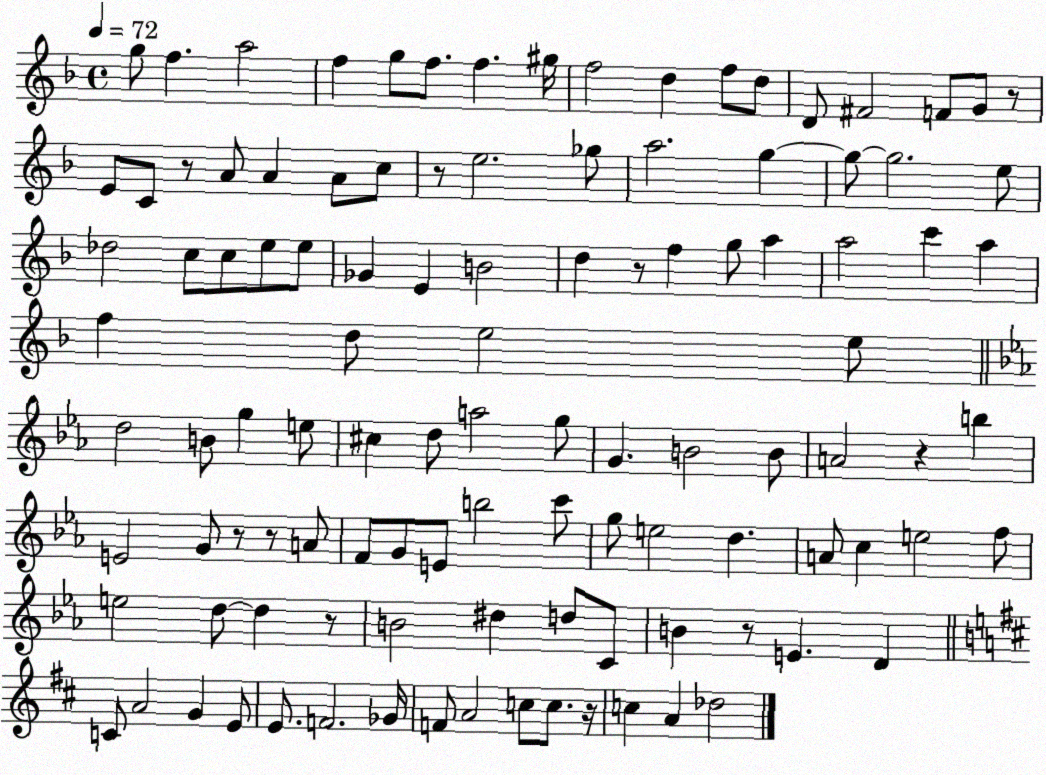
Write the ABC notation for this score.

X:1
T:
M:C
L:1/8
Q:1/4=72
K:F
g f3 a4 | f2 g f3/2 f3 ^g/2 | f4 d2 f d | D ^F4 =F G z |
E C z A A2 A c | z e6 _g | a6 g2- | g- g6 e |
_d4 c c e e | _G2 E2 =B4 | d2 z f2 g a2 | a4 c'2 a2 |
f2 d e4 e ||
K:Cm
d4 =B g2 =e | ^c2 d =a4 g | G3 =B4 =B | =A4 z2 =b2 |
=E4 G z z =A | F G =E =b4 c' | g =e4 d3 | =A c2 =e4 f |
=e4 d- d2 z | =B4 ^d2 =d C | =B2 z =E3 D2 ||
K:Bm
=C A4 G2 E | E3/2 =F6 _G/2 | =F A4 =c =c3/2 z/2 | =c2 A2 _d4 |]